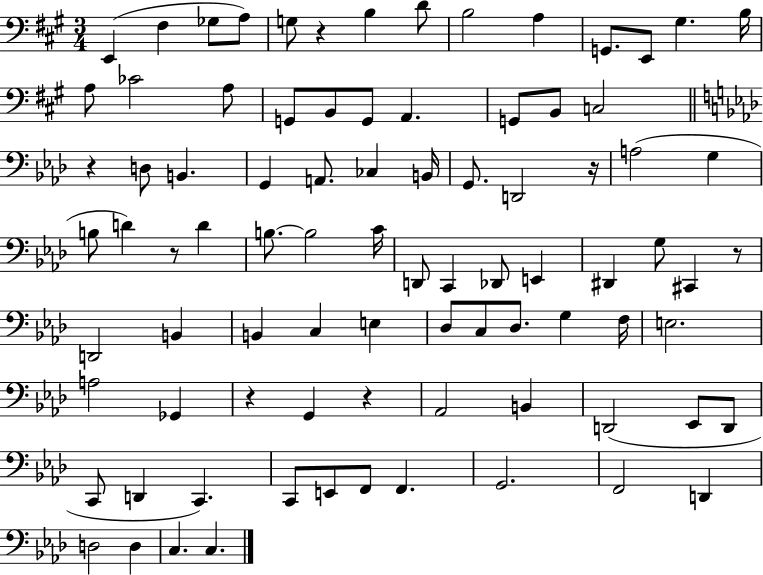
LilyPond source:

{
  \clef bass
  \numericTimeSignature
  \time 3/4
  \key a \major
  e,4( fis4 ges8 a8) | g8 r4 b4 d'8 | b2 a4 | g,8. e,8 gis4. b16 | \break a8 ces'2 a8 | g,8 b,8 g,8 a,4. | g,8 b,8 c2 | \bar "||" \break \key f \minor r4 d8 b,4. | g,4 a,8. ces4 b,16 | g,8. d,2 r16 | a2( g4 | \break b8 d'4) r8 d'4 | b8.~ b2 c'16 | d,8 c,4 des,8 e,4 | dis,4 g8 cis,4 r8 | \break d,2 b,4 | b,4 c4 e4 | des8 c8 des8. g4 f16 | e2. | \break a2 ges,4 | r4 g,4 r4 | aes,2 b,4 | d,2( ees,8 d,8 | \break c,8 d,4 c,4.) | c,8 e,8 f,8 f,4. | g,2. | f,2 d,4 | \break d2 d4 | c4. c4. | \bar "|."
}